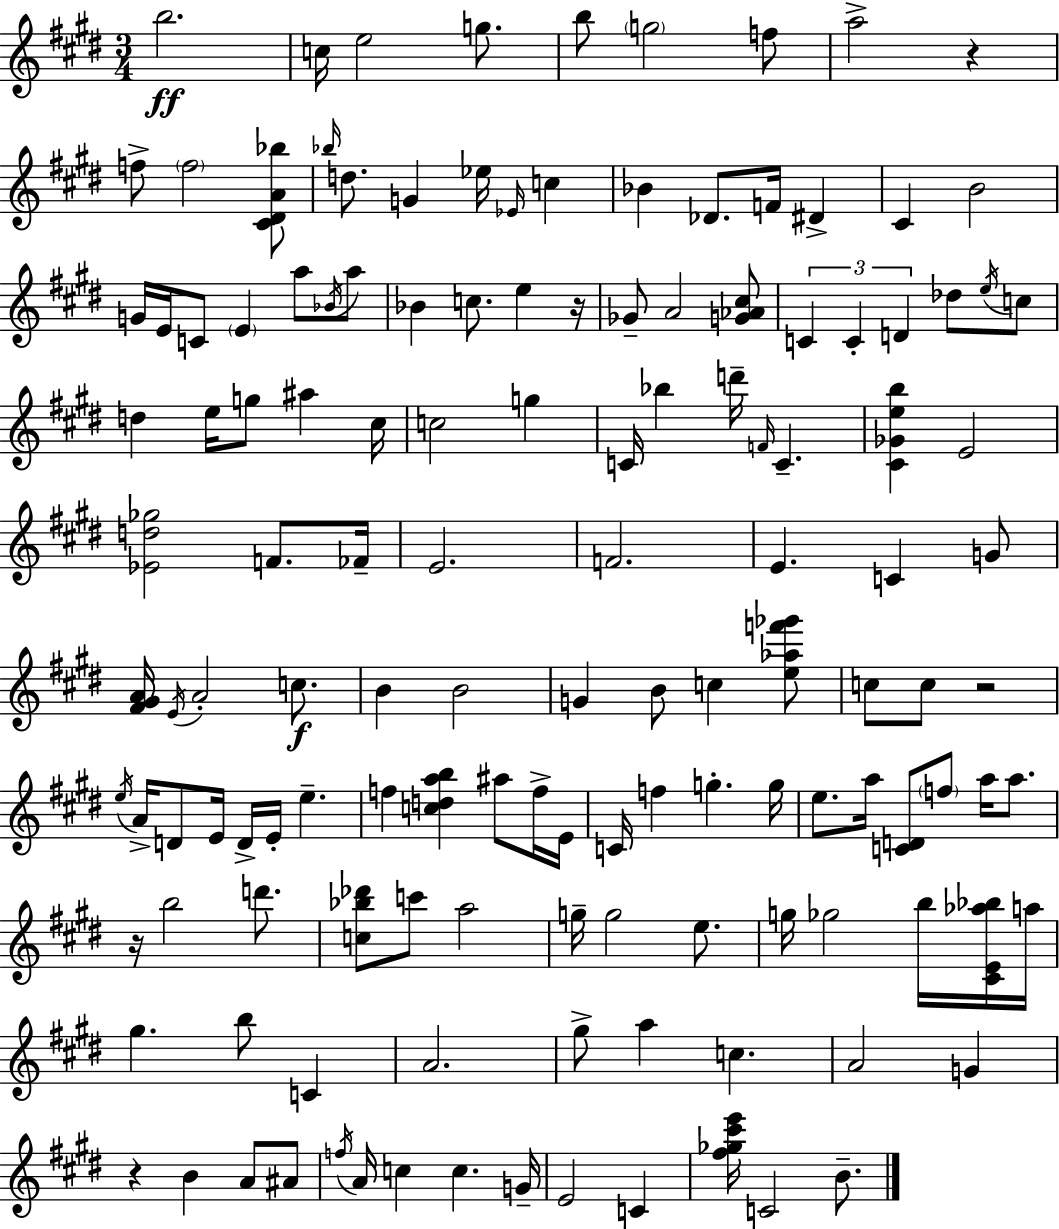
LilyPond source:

{
  \clef treble
  \numericTimeSignature
  \time 3/4
  \key e \major
  b''2.\ff | c''16 e''2 g''8. | b''8 \parenthesize g''2 f''8 | a''2-> r4 | \break f''8-> \parenthesize f''2 <cis' dis' a' bes''>8 | \grace { bes''16 } d''8. g'4 ees''16 \grace { ees'16 } c''4 | bes'4 des'8. f'16 dis'4-> | cis'4 b'2 | \break g'16 e'16 c'8 \parenthesize e'4 a''8 \acciaccatura { bes'16 } a''8 | bes'4 c''8. e''4 r16 | ges'8-- a'2 <g' aes' cis''>8 | \tuplet 3/2 { c'4 c'4-. d'4 } des''8 \acciaccatura { e''16 } c''8 | \break d''4 e''16 g''8 ais''4 cis''16 | c''2 g''4 | c'16 bes''4 d'''16-- \grace { f'16 } c'4.-- | <cis' ges' e'' b''>4 e'2 | \break <ees' d'' ges''>2 f'8. fes'16-- | e'2. | f'2. | e'4. c'4 g'8 | \break <fis' gis' a'>16 \acciaccatura { e'16 } a'2-. c''8.\f | b'4 b'2 | g'4 b'8 c''4 <e'' aes'' f''' ges'''>8 | c''8 c''8 r2 | \break \acciaccatura { e''16 } a'16-> d'8 e'16 d'16-> e'16-. e''4.-- | f''4 <c'' d'' a'' b''>4 ais''8 f''16-> e'16 | c'16 f''4 g''4.-. g''16 | e''8. a''16 <c' d'>8 \parenthesize f''8 a''16 a''8. | \break r16 b''2 d'''8. | <c'' bes'' des'''>8 c'''8 a''2 | g''16-- g''2 e''8. | g''16 ges''2 b''16 <cis' e' aes'' bes''>16 a''16 | \break gis''4. b''8 c'4 | a'2. | gis''8-> a''4 c''4. | a'2 g'4 | \break r4 b'4 a'8 ais'8 | \acciaccatura { f''16 } a'16 c''4 c''4. g'16-- | e'2 c'4 | <fis'' ges'' cis''' e'''>16 c'2 b'8.-- | \break \bar "|."
}